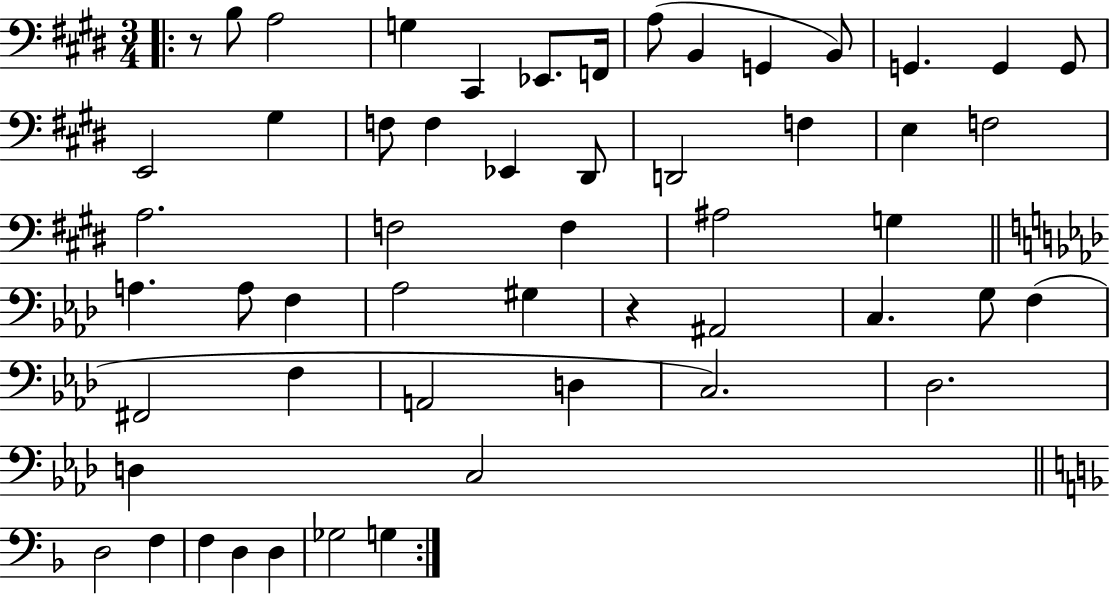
R/e B3/e A3/h G3/q C#2/q Eb2/e. F2/s A3/e B2/q G2/q B2/e G2/q. G2/q G2/e E2/h G#3/q F3/e F3/q Eb2/q D#2/e D2/h F3/q E3/q F3/h A3/h. F3/h F3/q A#3/h G3/q A3/q. A3/e F3/q Ab3/h G#3/q R/q A#2/h C3/q. G3/e F3/q F#2/h F3/q A2/h D3/q C3/h. Db3/h. D3/q C3/h D3/h F3/q F3/q D3/q D3/q Gb3/h G3/q